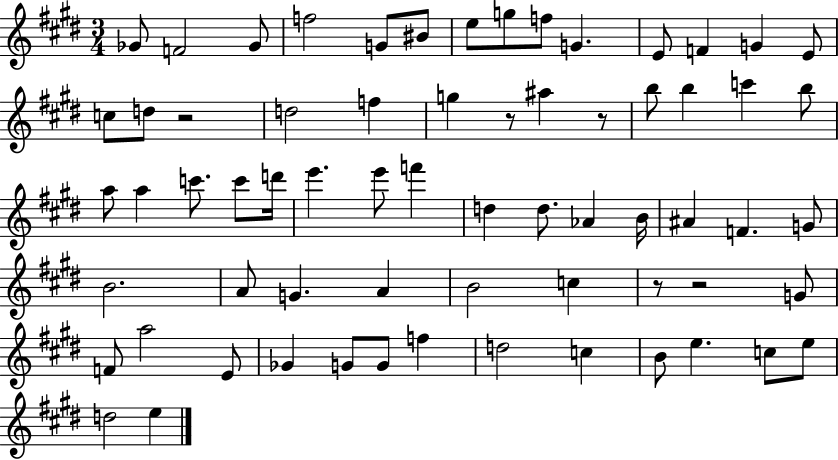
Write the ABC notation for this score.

X:1
T:
M:3/4
L:1/8
K:E
_G =F4 _G | =f4 =G ^B | e =g =f =G3 | E =F2 =G2 E |
=c =d z4 | =d4 =f2 | =g2 z ^a2 z | b b2 =c'2 b |
a a2 =c'3/2 =c' =d'/2 | e'3 e' =f'2 | =d2 =d3/2 _A2 B/2 | ^A2 =F3 =G |
B6 | A =G3 A2 | B4 =c2 | z z4 =G |
=F a4 E | _G2 =G =G =f2 | =d4 =c2 | B e3 =c e |
=d4 e2 |]